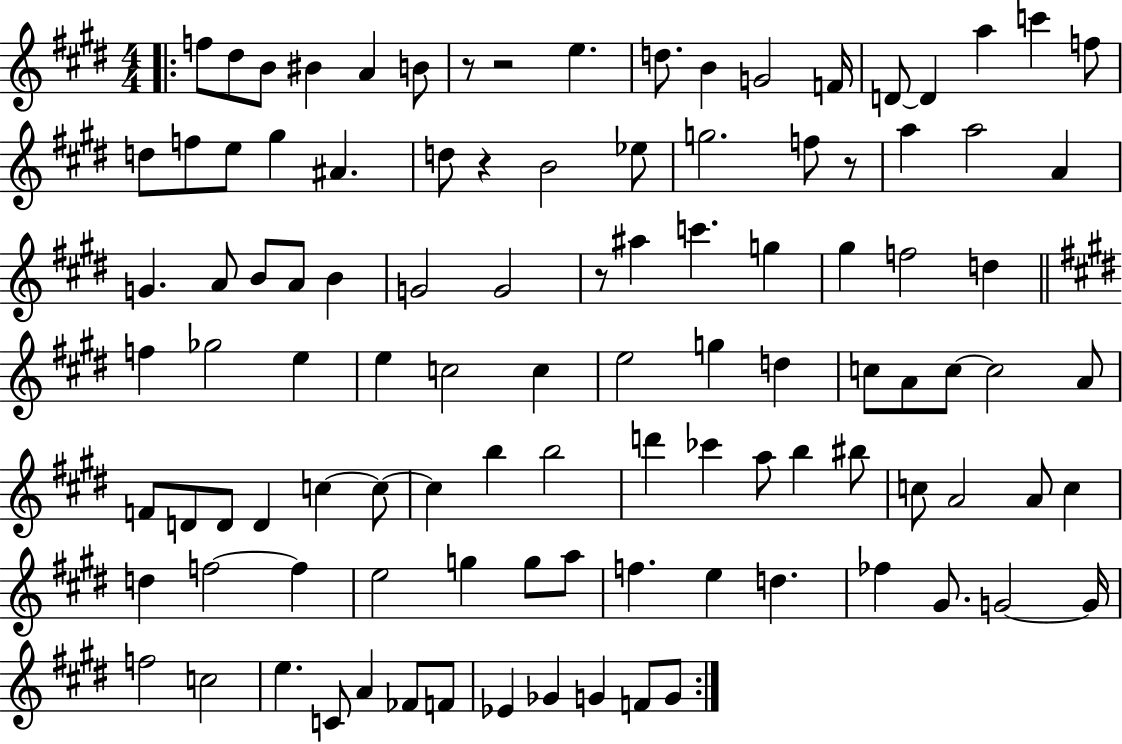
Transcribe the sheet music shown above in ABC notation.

X:1
T:
M:4/4
L:1/8
K:E
|: =f d B ^B2 A2 =B | z z4 e3 | =d3/2 B2 =G4 =F/2 | =D- =D2 a2 =c'2 =f |
=d =f e g2 ^A3 | =d z2 B4 _e | =g6 =f z | a2 a4 A2 |
=G3 A B A B2 | =G4 =G4 | z ^a2 =c'3 =g2 | g2 =f4 =d2 ||
K:E
=f2 _g4 e2 | e2 =c4 =c2 | e4 =g2 =d2 | =c A =c- =c4 A |
=F =D =D =D2 =c2- =c- | =c2 b2 b4 | =d'2 _c'2 a b2 ^b | =c A4 A =c2 |
=d2 =f4- =f2 | e4 =g2 =g a | =f3 e2 =d3 | _f2 G3/2 =G4- =G/2 |
=f4 =c4 | e3 =C A2 _F =F | _E2 _G2 =G2 =F =G :|